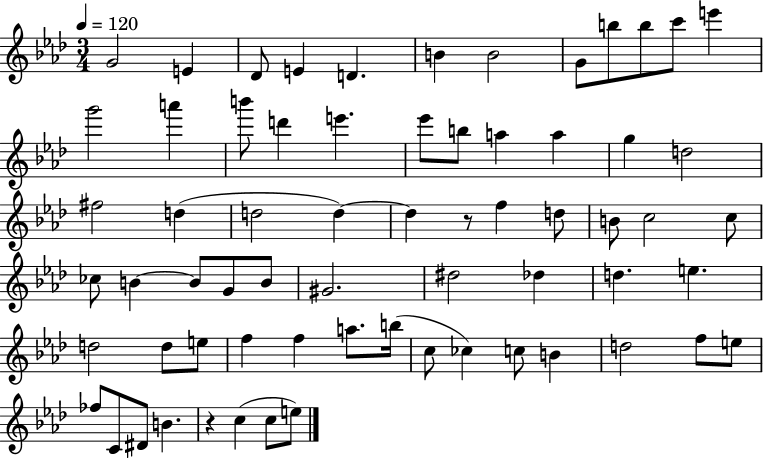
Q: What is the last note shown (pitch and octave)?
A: E5